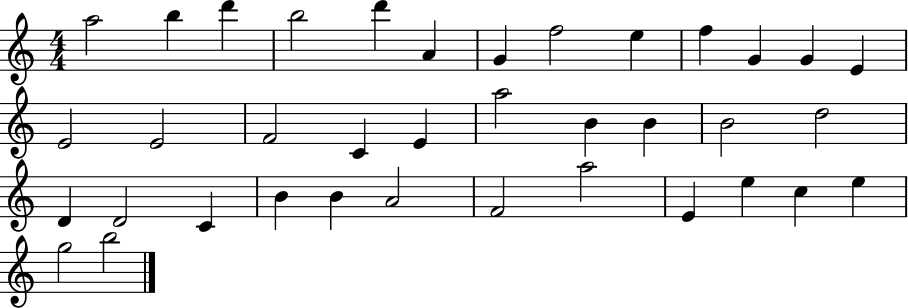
{
  \clef treble
  \numericTimeSignature
  \time 4/4
  \key c \major
  a''2 b''4 d'''4 | b''2 d'''4 a'4 | g'4 f''2 e''4 | f''4 g'4 g'4 e'4 | \break e'2 e'2 | f'2 c'4 e'4 | a''2 b'4 b'4 | b'2 d''2 | \break d'4 d'2 c'4 | b'4 b'4 a'2 | f'2 a''2 | e'4 e''4 c''4 e''4 | \break g''2 b''2 | \bar "|."
}